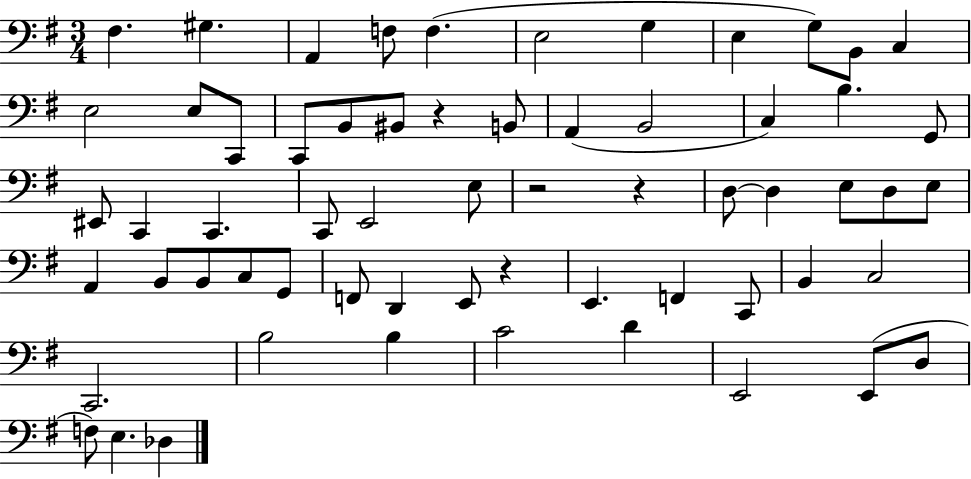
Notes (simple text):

F#3/q. G#3/q. A2/q F3/e F3/q. E3/h G3/q E3/q G3/e B2/e C3/q E3/h E3/e C2/e C2/e B2/e B#2/e R/q B2/e A2/q B2/h C3/q B3/q. G2/e E#2/e C2/q C2/q. C2/e E2/h E3/e R/h R/q D3/e D3/q E3/e D3/e E3/e A2/q B2/e B2/e C3/e G2/e F2/e D2/q E2/e R/q E2/q. F2/q C2/e B2/q C3/h C2/h. B3/h B3/q C4/h D4/q E2/h E2/e D3/e F3/e E3/q. Db3/q